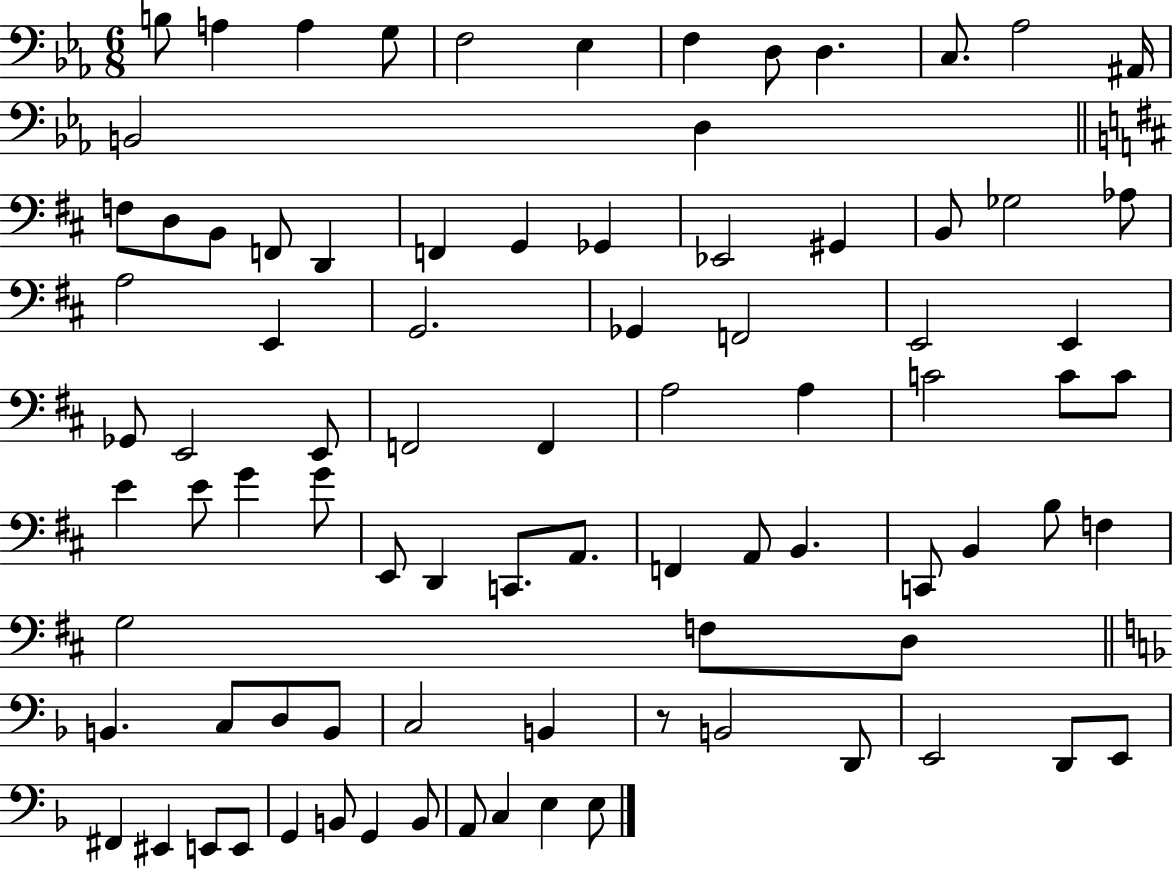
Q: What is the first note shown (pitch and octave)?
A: B3